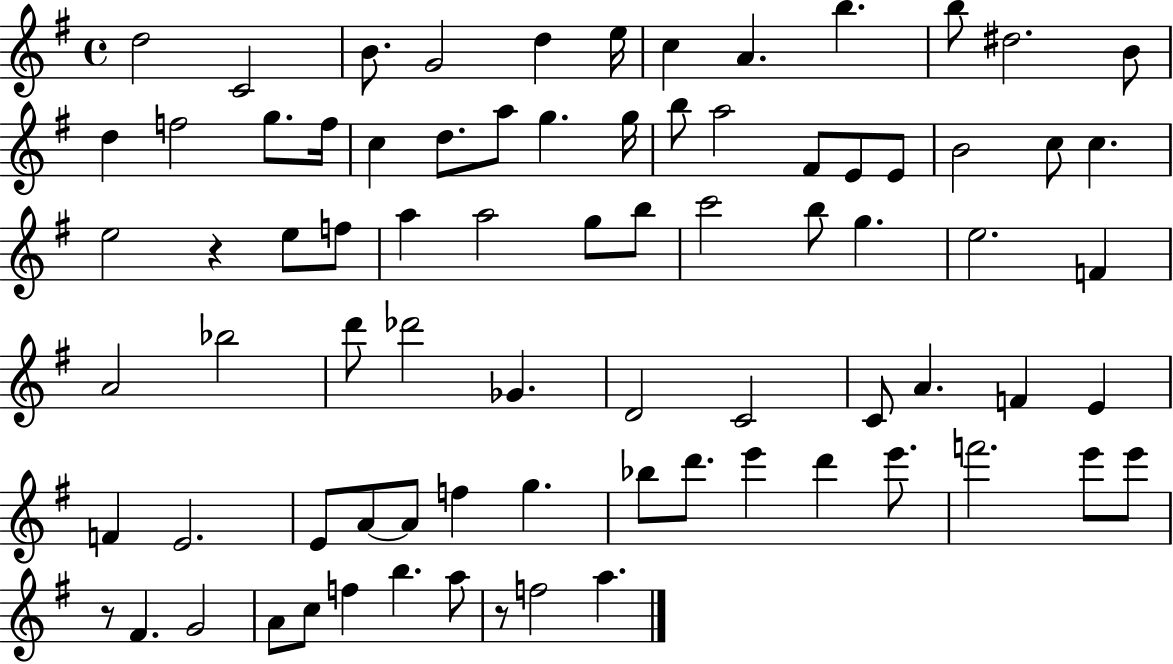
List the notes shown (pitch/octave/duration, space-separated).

D5/h C4/h B4/e. G4/h D5/q E5/s C5/q A4/q. B5/q. B5/e D#5/h. B4/e D5/q F5/h G5/e. F5/s C5/q D5/e. A5/e G5/q. G5/s B5/e A5/h F#4/e E4/e E4/e B4/h C5/e C5/q. E5/h R/q E5/e F5/e A5/q A5/h G5/e B5/e C6/h B5/e G5/q. E5/h. F4/q A4/h Bb5/h D6/e Db6/h Gb4/q. D4/h C4/h C4/e A4/q. F4/q E4/q F4/q E4/h. E4/e A4/e A4/e F5/q G5/q. Bb5/e D6/e. E6/q D6/q E6/e. F6/h. E6/e E6/e R/e F#4/q. G4/h A4/e C5/e F5/q B5/q. A5/e R/e F5/h A5/q.